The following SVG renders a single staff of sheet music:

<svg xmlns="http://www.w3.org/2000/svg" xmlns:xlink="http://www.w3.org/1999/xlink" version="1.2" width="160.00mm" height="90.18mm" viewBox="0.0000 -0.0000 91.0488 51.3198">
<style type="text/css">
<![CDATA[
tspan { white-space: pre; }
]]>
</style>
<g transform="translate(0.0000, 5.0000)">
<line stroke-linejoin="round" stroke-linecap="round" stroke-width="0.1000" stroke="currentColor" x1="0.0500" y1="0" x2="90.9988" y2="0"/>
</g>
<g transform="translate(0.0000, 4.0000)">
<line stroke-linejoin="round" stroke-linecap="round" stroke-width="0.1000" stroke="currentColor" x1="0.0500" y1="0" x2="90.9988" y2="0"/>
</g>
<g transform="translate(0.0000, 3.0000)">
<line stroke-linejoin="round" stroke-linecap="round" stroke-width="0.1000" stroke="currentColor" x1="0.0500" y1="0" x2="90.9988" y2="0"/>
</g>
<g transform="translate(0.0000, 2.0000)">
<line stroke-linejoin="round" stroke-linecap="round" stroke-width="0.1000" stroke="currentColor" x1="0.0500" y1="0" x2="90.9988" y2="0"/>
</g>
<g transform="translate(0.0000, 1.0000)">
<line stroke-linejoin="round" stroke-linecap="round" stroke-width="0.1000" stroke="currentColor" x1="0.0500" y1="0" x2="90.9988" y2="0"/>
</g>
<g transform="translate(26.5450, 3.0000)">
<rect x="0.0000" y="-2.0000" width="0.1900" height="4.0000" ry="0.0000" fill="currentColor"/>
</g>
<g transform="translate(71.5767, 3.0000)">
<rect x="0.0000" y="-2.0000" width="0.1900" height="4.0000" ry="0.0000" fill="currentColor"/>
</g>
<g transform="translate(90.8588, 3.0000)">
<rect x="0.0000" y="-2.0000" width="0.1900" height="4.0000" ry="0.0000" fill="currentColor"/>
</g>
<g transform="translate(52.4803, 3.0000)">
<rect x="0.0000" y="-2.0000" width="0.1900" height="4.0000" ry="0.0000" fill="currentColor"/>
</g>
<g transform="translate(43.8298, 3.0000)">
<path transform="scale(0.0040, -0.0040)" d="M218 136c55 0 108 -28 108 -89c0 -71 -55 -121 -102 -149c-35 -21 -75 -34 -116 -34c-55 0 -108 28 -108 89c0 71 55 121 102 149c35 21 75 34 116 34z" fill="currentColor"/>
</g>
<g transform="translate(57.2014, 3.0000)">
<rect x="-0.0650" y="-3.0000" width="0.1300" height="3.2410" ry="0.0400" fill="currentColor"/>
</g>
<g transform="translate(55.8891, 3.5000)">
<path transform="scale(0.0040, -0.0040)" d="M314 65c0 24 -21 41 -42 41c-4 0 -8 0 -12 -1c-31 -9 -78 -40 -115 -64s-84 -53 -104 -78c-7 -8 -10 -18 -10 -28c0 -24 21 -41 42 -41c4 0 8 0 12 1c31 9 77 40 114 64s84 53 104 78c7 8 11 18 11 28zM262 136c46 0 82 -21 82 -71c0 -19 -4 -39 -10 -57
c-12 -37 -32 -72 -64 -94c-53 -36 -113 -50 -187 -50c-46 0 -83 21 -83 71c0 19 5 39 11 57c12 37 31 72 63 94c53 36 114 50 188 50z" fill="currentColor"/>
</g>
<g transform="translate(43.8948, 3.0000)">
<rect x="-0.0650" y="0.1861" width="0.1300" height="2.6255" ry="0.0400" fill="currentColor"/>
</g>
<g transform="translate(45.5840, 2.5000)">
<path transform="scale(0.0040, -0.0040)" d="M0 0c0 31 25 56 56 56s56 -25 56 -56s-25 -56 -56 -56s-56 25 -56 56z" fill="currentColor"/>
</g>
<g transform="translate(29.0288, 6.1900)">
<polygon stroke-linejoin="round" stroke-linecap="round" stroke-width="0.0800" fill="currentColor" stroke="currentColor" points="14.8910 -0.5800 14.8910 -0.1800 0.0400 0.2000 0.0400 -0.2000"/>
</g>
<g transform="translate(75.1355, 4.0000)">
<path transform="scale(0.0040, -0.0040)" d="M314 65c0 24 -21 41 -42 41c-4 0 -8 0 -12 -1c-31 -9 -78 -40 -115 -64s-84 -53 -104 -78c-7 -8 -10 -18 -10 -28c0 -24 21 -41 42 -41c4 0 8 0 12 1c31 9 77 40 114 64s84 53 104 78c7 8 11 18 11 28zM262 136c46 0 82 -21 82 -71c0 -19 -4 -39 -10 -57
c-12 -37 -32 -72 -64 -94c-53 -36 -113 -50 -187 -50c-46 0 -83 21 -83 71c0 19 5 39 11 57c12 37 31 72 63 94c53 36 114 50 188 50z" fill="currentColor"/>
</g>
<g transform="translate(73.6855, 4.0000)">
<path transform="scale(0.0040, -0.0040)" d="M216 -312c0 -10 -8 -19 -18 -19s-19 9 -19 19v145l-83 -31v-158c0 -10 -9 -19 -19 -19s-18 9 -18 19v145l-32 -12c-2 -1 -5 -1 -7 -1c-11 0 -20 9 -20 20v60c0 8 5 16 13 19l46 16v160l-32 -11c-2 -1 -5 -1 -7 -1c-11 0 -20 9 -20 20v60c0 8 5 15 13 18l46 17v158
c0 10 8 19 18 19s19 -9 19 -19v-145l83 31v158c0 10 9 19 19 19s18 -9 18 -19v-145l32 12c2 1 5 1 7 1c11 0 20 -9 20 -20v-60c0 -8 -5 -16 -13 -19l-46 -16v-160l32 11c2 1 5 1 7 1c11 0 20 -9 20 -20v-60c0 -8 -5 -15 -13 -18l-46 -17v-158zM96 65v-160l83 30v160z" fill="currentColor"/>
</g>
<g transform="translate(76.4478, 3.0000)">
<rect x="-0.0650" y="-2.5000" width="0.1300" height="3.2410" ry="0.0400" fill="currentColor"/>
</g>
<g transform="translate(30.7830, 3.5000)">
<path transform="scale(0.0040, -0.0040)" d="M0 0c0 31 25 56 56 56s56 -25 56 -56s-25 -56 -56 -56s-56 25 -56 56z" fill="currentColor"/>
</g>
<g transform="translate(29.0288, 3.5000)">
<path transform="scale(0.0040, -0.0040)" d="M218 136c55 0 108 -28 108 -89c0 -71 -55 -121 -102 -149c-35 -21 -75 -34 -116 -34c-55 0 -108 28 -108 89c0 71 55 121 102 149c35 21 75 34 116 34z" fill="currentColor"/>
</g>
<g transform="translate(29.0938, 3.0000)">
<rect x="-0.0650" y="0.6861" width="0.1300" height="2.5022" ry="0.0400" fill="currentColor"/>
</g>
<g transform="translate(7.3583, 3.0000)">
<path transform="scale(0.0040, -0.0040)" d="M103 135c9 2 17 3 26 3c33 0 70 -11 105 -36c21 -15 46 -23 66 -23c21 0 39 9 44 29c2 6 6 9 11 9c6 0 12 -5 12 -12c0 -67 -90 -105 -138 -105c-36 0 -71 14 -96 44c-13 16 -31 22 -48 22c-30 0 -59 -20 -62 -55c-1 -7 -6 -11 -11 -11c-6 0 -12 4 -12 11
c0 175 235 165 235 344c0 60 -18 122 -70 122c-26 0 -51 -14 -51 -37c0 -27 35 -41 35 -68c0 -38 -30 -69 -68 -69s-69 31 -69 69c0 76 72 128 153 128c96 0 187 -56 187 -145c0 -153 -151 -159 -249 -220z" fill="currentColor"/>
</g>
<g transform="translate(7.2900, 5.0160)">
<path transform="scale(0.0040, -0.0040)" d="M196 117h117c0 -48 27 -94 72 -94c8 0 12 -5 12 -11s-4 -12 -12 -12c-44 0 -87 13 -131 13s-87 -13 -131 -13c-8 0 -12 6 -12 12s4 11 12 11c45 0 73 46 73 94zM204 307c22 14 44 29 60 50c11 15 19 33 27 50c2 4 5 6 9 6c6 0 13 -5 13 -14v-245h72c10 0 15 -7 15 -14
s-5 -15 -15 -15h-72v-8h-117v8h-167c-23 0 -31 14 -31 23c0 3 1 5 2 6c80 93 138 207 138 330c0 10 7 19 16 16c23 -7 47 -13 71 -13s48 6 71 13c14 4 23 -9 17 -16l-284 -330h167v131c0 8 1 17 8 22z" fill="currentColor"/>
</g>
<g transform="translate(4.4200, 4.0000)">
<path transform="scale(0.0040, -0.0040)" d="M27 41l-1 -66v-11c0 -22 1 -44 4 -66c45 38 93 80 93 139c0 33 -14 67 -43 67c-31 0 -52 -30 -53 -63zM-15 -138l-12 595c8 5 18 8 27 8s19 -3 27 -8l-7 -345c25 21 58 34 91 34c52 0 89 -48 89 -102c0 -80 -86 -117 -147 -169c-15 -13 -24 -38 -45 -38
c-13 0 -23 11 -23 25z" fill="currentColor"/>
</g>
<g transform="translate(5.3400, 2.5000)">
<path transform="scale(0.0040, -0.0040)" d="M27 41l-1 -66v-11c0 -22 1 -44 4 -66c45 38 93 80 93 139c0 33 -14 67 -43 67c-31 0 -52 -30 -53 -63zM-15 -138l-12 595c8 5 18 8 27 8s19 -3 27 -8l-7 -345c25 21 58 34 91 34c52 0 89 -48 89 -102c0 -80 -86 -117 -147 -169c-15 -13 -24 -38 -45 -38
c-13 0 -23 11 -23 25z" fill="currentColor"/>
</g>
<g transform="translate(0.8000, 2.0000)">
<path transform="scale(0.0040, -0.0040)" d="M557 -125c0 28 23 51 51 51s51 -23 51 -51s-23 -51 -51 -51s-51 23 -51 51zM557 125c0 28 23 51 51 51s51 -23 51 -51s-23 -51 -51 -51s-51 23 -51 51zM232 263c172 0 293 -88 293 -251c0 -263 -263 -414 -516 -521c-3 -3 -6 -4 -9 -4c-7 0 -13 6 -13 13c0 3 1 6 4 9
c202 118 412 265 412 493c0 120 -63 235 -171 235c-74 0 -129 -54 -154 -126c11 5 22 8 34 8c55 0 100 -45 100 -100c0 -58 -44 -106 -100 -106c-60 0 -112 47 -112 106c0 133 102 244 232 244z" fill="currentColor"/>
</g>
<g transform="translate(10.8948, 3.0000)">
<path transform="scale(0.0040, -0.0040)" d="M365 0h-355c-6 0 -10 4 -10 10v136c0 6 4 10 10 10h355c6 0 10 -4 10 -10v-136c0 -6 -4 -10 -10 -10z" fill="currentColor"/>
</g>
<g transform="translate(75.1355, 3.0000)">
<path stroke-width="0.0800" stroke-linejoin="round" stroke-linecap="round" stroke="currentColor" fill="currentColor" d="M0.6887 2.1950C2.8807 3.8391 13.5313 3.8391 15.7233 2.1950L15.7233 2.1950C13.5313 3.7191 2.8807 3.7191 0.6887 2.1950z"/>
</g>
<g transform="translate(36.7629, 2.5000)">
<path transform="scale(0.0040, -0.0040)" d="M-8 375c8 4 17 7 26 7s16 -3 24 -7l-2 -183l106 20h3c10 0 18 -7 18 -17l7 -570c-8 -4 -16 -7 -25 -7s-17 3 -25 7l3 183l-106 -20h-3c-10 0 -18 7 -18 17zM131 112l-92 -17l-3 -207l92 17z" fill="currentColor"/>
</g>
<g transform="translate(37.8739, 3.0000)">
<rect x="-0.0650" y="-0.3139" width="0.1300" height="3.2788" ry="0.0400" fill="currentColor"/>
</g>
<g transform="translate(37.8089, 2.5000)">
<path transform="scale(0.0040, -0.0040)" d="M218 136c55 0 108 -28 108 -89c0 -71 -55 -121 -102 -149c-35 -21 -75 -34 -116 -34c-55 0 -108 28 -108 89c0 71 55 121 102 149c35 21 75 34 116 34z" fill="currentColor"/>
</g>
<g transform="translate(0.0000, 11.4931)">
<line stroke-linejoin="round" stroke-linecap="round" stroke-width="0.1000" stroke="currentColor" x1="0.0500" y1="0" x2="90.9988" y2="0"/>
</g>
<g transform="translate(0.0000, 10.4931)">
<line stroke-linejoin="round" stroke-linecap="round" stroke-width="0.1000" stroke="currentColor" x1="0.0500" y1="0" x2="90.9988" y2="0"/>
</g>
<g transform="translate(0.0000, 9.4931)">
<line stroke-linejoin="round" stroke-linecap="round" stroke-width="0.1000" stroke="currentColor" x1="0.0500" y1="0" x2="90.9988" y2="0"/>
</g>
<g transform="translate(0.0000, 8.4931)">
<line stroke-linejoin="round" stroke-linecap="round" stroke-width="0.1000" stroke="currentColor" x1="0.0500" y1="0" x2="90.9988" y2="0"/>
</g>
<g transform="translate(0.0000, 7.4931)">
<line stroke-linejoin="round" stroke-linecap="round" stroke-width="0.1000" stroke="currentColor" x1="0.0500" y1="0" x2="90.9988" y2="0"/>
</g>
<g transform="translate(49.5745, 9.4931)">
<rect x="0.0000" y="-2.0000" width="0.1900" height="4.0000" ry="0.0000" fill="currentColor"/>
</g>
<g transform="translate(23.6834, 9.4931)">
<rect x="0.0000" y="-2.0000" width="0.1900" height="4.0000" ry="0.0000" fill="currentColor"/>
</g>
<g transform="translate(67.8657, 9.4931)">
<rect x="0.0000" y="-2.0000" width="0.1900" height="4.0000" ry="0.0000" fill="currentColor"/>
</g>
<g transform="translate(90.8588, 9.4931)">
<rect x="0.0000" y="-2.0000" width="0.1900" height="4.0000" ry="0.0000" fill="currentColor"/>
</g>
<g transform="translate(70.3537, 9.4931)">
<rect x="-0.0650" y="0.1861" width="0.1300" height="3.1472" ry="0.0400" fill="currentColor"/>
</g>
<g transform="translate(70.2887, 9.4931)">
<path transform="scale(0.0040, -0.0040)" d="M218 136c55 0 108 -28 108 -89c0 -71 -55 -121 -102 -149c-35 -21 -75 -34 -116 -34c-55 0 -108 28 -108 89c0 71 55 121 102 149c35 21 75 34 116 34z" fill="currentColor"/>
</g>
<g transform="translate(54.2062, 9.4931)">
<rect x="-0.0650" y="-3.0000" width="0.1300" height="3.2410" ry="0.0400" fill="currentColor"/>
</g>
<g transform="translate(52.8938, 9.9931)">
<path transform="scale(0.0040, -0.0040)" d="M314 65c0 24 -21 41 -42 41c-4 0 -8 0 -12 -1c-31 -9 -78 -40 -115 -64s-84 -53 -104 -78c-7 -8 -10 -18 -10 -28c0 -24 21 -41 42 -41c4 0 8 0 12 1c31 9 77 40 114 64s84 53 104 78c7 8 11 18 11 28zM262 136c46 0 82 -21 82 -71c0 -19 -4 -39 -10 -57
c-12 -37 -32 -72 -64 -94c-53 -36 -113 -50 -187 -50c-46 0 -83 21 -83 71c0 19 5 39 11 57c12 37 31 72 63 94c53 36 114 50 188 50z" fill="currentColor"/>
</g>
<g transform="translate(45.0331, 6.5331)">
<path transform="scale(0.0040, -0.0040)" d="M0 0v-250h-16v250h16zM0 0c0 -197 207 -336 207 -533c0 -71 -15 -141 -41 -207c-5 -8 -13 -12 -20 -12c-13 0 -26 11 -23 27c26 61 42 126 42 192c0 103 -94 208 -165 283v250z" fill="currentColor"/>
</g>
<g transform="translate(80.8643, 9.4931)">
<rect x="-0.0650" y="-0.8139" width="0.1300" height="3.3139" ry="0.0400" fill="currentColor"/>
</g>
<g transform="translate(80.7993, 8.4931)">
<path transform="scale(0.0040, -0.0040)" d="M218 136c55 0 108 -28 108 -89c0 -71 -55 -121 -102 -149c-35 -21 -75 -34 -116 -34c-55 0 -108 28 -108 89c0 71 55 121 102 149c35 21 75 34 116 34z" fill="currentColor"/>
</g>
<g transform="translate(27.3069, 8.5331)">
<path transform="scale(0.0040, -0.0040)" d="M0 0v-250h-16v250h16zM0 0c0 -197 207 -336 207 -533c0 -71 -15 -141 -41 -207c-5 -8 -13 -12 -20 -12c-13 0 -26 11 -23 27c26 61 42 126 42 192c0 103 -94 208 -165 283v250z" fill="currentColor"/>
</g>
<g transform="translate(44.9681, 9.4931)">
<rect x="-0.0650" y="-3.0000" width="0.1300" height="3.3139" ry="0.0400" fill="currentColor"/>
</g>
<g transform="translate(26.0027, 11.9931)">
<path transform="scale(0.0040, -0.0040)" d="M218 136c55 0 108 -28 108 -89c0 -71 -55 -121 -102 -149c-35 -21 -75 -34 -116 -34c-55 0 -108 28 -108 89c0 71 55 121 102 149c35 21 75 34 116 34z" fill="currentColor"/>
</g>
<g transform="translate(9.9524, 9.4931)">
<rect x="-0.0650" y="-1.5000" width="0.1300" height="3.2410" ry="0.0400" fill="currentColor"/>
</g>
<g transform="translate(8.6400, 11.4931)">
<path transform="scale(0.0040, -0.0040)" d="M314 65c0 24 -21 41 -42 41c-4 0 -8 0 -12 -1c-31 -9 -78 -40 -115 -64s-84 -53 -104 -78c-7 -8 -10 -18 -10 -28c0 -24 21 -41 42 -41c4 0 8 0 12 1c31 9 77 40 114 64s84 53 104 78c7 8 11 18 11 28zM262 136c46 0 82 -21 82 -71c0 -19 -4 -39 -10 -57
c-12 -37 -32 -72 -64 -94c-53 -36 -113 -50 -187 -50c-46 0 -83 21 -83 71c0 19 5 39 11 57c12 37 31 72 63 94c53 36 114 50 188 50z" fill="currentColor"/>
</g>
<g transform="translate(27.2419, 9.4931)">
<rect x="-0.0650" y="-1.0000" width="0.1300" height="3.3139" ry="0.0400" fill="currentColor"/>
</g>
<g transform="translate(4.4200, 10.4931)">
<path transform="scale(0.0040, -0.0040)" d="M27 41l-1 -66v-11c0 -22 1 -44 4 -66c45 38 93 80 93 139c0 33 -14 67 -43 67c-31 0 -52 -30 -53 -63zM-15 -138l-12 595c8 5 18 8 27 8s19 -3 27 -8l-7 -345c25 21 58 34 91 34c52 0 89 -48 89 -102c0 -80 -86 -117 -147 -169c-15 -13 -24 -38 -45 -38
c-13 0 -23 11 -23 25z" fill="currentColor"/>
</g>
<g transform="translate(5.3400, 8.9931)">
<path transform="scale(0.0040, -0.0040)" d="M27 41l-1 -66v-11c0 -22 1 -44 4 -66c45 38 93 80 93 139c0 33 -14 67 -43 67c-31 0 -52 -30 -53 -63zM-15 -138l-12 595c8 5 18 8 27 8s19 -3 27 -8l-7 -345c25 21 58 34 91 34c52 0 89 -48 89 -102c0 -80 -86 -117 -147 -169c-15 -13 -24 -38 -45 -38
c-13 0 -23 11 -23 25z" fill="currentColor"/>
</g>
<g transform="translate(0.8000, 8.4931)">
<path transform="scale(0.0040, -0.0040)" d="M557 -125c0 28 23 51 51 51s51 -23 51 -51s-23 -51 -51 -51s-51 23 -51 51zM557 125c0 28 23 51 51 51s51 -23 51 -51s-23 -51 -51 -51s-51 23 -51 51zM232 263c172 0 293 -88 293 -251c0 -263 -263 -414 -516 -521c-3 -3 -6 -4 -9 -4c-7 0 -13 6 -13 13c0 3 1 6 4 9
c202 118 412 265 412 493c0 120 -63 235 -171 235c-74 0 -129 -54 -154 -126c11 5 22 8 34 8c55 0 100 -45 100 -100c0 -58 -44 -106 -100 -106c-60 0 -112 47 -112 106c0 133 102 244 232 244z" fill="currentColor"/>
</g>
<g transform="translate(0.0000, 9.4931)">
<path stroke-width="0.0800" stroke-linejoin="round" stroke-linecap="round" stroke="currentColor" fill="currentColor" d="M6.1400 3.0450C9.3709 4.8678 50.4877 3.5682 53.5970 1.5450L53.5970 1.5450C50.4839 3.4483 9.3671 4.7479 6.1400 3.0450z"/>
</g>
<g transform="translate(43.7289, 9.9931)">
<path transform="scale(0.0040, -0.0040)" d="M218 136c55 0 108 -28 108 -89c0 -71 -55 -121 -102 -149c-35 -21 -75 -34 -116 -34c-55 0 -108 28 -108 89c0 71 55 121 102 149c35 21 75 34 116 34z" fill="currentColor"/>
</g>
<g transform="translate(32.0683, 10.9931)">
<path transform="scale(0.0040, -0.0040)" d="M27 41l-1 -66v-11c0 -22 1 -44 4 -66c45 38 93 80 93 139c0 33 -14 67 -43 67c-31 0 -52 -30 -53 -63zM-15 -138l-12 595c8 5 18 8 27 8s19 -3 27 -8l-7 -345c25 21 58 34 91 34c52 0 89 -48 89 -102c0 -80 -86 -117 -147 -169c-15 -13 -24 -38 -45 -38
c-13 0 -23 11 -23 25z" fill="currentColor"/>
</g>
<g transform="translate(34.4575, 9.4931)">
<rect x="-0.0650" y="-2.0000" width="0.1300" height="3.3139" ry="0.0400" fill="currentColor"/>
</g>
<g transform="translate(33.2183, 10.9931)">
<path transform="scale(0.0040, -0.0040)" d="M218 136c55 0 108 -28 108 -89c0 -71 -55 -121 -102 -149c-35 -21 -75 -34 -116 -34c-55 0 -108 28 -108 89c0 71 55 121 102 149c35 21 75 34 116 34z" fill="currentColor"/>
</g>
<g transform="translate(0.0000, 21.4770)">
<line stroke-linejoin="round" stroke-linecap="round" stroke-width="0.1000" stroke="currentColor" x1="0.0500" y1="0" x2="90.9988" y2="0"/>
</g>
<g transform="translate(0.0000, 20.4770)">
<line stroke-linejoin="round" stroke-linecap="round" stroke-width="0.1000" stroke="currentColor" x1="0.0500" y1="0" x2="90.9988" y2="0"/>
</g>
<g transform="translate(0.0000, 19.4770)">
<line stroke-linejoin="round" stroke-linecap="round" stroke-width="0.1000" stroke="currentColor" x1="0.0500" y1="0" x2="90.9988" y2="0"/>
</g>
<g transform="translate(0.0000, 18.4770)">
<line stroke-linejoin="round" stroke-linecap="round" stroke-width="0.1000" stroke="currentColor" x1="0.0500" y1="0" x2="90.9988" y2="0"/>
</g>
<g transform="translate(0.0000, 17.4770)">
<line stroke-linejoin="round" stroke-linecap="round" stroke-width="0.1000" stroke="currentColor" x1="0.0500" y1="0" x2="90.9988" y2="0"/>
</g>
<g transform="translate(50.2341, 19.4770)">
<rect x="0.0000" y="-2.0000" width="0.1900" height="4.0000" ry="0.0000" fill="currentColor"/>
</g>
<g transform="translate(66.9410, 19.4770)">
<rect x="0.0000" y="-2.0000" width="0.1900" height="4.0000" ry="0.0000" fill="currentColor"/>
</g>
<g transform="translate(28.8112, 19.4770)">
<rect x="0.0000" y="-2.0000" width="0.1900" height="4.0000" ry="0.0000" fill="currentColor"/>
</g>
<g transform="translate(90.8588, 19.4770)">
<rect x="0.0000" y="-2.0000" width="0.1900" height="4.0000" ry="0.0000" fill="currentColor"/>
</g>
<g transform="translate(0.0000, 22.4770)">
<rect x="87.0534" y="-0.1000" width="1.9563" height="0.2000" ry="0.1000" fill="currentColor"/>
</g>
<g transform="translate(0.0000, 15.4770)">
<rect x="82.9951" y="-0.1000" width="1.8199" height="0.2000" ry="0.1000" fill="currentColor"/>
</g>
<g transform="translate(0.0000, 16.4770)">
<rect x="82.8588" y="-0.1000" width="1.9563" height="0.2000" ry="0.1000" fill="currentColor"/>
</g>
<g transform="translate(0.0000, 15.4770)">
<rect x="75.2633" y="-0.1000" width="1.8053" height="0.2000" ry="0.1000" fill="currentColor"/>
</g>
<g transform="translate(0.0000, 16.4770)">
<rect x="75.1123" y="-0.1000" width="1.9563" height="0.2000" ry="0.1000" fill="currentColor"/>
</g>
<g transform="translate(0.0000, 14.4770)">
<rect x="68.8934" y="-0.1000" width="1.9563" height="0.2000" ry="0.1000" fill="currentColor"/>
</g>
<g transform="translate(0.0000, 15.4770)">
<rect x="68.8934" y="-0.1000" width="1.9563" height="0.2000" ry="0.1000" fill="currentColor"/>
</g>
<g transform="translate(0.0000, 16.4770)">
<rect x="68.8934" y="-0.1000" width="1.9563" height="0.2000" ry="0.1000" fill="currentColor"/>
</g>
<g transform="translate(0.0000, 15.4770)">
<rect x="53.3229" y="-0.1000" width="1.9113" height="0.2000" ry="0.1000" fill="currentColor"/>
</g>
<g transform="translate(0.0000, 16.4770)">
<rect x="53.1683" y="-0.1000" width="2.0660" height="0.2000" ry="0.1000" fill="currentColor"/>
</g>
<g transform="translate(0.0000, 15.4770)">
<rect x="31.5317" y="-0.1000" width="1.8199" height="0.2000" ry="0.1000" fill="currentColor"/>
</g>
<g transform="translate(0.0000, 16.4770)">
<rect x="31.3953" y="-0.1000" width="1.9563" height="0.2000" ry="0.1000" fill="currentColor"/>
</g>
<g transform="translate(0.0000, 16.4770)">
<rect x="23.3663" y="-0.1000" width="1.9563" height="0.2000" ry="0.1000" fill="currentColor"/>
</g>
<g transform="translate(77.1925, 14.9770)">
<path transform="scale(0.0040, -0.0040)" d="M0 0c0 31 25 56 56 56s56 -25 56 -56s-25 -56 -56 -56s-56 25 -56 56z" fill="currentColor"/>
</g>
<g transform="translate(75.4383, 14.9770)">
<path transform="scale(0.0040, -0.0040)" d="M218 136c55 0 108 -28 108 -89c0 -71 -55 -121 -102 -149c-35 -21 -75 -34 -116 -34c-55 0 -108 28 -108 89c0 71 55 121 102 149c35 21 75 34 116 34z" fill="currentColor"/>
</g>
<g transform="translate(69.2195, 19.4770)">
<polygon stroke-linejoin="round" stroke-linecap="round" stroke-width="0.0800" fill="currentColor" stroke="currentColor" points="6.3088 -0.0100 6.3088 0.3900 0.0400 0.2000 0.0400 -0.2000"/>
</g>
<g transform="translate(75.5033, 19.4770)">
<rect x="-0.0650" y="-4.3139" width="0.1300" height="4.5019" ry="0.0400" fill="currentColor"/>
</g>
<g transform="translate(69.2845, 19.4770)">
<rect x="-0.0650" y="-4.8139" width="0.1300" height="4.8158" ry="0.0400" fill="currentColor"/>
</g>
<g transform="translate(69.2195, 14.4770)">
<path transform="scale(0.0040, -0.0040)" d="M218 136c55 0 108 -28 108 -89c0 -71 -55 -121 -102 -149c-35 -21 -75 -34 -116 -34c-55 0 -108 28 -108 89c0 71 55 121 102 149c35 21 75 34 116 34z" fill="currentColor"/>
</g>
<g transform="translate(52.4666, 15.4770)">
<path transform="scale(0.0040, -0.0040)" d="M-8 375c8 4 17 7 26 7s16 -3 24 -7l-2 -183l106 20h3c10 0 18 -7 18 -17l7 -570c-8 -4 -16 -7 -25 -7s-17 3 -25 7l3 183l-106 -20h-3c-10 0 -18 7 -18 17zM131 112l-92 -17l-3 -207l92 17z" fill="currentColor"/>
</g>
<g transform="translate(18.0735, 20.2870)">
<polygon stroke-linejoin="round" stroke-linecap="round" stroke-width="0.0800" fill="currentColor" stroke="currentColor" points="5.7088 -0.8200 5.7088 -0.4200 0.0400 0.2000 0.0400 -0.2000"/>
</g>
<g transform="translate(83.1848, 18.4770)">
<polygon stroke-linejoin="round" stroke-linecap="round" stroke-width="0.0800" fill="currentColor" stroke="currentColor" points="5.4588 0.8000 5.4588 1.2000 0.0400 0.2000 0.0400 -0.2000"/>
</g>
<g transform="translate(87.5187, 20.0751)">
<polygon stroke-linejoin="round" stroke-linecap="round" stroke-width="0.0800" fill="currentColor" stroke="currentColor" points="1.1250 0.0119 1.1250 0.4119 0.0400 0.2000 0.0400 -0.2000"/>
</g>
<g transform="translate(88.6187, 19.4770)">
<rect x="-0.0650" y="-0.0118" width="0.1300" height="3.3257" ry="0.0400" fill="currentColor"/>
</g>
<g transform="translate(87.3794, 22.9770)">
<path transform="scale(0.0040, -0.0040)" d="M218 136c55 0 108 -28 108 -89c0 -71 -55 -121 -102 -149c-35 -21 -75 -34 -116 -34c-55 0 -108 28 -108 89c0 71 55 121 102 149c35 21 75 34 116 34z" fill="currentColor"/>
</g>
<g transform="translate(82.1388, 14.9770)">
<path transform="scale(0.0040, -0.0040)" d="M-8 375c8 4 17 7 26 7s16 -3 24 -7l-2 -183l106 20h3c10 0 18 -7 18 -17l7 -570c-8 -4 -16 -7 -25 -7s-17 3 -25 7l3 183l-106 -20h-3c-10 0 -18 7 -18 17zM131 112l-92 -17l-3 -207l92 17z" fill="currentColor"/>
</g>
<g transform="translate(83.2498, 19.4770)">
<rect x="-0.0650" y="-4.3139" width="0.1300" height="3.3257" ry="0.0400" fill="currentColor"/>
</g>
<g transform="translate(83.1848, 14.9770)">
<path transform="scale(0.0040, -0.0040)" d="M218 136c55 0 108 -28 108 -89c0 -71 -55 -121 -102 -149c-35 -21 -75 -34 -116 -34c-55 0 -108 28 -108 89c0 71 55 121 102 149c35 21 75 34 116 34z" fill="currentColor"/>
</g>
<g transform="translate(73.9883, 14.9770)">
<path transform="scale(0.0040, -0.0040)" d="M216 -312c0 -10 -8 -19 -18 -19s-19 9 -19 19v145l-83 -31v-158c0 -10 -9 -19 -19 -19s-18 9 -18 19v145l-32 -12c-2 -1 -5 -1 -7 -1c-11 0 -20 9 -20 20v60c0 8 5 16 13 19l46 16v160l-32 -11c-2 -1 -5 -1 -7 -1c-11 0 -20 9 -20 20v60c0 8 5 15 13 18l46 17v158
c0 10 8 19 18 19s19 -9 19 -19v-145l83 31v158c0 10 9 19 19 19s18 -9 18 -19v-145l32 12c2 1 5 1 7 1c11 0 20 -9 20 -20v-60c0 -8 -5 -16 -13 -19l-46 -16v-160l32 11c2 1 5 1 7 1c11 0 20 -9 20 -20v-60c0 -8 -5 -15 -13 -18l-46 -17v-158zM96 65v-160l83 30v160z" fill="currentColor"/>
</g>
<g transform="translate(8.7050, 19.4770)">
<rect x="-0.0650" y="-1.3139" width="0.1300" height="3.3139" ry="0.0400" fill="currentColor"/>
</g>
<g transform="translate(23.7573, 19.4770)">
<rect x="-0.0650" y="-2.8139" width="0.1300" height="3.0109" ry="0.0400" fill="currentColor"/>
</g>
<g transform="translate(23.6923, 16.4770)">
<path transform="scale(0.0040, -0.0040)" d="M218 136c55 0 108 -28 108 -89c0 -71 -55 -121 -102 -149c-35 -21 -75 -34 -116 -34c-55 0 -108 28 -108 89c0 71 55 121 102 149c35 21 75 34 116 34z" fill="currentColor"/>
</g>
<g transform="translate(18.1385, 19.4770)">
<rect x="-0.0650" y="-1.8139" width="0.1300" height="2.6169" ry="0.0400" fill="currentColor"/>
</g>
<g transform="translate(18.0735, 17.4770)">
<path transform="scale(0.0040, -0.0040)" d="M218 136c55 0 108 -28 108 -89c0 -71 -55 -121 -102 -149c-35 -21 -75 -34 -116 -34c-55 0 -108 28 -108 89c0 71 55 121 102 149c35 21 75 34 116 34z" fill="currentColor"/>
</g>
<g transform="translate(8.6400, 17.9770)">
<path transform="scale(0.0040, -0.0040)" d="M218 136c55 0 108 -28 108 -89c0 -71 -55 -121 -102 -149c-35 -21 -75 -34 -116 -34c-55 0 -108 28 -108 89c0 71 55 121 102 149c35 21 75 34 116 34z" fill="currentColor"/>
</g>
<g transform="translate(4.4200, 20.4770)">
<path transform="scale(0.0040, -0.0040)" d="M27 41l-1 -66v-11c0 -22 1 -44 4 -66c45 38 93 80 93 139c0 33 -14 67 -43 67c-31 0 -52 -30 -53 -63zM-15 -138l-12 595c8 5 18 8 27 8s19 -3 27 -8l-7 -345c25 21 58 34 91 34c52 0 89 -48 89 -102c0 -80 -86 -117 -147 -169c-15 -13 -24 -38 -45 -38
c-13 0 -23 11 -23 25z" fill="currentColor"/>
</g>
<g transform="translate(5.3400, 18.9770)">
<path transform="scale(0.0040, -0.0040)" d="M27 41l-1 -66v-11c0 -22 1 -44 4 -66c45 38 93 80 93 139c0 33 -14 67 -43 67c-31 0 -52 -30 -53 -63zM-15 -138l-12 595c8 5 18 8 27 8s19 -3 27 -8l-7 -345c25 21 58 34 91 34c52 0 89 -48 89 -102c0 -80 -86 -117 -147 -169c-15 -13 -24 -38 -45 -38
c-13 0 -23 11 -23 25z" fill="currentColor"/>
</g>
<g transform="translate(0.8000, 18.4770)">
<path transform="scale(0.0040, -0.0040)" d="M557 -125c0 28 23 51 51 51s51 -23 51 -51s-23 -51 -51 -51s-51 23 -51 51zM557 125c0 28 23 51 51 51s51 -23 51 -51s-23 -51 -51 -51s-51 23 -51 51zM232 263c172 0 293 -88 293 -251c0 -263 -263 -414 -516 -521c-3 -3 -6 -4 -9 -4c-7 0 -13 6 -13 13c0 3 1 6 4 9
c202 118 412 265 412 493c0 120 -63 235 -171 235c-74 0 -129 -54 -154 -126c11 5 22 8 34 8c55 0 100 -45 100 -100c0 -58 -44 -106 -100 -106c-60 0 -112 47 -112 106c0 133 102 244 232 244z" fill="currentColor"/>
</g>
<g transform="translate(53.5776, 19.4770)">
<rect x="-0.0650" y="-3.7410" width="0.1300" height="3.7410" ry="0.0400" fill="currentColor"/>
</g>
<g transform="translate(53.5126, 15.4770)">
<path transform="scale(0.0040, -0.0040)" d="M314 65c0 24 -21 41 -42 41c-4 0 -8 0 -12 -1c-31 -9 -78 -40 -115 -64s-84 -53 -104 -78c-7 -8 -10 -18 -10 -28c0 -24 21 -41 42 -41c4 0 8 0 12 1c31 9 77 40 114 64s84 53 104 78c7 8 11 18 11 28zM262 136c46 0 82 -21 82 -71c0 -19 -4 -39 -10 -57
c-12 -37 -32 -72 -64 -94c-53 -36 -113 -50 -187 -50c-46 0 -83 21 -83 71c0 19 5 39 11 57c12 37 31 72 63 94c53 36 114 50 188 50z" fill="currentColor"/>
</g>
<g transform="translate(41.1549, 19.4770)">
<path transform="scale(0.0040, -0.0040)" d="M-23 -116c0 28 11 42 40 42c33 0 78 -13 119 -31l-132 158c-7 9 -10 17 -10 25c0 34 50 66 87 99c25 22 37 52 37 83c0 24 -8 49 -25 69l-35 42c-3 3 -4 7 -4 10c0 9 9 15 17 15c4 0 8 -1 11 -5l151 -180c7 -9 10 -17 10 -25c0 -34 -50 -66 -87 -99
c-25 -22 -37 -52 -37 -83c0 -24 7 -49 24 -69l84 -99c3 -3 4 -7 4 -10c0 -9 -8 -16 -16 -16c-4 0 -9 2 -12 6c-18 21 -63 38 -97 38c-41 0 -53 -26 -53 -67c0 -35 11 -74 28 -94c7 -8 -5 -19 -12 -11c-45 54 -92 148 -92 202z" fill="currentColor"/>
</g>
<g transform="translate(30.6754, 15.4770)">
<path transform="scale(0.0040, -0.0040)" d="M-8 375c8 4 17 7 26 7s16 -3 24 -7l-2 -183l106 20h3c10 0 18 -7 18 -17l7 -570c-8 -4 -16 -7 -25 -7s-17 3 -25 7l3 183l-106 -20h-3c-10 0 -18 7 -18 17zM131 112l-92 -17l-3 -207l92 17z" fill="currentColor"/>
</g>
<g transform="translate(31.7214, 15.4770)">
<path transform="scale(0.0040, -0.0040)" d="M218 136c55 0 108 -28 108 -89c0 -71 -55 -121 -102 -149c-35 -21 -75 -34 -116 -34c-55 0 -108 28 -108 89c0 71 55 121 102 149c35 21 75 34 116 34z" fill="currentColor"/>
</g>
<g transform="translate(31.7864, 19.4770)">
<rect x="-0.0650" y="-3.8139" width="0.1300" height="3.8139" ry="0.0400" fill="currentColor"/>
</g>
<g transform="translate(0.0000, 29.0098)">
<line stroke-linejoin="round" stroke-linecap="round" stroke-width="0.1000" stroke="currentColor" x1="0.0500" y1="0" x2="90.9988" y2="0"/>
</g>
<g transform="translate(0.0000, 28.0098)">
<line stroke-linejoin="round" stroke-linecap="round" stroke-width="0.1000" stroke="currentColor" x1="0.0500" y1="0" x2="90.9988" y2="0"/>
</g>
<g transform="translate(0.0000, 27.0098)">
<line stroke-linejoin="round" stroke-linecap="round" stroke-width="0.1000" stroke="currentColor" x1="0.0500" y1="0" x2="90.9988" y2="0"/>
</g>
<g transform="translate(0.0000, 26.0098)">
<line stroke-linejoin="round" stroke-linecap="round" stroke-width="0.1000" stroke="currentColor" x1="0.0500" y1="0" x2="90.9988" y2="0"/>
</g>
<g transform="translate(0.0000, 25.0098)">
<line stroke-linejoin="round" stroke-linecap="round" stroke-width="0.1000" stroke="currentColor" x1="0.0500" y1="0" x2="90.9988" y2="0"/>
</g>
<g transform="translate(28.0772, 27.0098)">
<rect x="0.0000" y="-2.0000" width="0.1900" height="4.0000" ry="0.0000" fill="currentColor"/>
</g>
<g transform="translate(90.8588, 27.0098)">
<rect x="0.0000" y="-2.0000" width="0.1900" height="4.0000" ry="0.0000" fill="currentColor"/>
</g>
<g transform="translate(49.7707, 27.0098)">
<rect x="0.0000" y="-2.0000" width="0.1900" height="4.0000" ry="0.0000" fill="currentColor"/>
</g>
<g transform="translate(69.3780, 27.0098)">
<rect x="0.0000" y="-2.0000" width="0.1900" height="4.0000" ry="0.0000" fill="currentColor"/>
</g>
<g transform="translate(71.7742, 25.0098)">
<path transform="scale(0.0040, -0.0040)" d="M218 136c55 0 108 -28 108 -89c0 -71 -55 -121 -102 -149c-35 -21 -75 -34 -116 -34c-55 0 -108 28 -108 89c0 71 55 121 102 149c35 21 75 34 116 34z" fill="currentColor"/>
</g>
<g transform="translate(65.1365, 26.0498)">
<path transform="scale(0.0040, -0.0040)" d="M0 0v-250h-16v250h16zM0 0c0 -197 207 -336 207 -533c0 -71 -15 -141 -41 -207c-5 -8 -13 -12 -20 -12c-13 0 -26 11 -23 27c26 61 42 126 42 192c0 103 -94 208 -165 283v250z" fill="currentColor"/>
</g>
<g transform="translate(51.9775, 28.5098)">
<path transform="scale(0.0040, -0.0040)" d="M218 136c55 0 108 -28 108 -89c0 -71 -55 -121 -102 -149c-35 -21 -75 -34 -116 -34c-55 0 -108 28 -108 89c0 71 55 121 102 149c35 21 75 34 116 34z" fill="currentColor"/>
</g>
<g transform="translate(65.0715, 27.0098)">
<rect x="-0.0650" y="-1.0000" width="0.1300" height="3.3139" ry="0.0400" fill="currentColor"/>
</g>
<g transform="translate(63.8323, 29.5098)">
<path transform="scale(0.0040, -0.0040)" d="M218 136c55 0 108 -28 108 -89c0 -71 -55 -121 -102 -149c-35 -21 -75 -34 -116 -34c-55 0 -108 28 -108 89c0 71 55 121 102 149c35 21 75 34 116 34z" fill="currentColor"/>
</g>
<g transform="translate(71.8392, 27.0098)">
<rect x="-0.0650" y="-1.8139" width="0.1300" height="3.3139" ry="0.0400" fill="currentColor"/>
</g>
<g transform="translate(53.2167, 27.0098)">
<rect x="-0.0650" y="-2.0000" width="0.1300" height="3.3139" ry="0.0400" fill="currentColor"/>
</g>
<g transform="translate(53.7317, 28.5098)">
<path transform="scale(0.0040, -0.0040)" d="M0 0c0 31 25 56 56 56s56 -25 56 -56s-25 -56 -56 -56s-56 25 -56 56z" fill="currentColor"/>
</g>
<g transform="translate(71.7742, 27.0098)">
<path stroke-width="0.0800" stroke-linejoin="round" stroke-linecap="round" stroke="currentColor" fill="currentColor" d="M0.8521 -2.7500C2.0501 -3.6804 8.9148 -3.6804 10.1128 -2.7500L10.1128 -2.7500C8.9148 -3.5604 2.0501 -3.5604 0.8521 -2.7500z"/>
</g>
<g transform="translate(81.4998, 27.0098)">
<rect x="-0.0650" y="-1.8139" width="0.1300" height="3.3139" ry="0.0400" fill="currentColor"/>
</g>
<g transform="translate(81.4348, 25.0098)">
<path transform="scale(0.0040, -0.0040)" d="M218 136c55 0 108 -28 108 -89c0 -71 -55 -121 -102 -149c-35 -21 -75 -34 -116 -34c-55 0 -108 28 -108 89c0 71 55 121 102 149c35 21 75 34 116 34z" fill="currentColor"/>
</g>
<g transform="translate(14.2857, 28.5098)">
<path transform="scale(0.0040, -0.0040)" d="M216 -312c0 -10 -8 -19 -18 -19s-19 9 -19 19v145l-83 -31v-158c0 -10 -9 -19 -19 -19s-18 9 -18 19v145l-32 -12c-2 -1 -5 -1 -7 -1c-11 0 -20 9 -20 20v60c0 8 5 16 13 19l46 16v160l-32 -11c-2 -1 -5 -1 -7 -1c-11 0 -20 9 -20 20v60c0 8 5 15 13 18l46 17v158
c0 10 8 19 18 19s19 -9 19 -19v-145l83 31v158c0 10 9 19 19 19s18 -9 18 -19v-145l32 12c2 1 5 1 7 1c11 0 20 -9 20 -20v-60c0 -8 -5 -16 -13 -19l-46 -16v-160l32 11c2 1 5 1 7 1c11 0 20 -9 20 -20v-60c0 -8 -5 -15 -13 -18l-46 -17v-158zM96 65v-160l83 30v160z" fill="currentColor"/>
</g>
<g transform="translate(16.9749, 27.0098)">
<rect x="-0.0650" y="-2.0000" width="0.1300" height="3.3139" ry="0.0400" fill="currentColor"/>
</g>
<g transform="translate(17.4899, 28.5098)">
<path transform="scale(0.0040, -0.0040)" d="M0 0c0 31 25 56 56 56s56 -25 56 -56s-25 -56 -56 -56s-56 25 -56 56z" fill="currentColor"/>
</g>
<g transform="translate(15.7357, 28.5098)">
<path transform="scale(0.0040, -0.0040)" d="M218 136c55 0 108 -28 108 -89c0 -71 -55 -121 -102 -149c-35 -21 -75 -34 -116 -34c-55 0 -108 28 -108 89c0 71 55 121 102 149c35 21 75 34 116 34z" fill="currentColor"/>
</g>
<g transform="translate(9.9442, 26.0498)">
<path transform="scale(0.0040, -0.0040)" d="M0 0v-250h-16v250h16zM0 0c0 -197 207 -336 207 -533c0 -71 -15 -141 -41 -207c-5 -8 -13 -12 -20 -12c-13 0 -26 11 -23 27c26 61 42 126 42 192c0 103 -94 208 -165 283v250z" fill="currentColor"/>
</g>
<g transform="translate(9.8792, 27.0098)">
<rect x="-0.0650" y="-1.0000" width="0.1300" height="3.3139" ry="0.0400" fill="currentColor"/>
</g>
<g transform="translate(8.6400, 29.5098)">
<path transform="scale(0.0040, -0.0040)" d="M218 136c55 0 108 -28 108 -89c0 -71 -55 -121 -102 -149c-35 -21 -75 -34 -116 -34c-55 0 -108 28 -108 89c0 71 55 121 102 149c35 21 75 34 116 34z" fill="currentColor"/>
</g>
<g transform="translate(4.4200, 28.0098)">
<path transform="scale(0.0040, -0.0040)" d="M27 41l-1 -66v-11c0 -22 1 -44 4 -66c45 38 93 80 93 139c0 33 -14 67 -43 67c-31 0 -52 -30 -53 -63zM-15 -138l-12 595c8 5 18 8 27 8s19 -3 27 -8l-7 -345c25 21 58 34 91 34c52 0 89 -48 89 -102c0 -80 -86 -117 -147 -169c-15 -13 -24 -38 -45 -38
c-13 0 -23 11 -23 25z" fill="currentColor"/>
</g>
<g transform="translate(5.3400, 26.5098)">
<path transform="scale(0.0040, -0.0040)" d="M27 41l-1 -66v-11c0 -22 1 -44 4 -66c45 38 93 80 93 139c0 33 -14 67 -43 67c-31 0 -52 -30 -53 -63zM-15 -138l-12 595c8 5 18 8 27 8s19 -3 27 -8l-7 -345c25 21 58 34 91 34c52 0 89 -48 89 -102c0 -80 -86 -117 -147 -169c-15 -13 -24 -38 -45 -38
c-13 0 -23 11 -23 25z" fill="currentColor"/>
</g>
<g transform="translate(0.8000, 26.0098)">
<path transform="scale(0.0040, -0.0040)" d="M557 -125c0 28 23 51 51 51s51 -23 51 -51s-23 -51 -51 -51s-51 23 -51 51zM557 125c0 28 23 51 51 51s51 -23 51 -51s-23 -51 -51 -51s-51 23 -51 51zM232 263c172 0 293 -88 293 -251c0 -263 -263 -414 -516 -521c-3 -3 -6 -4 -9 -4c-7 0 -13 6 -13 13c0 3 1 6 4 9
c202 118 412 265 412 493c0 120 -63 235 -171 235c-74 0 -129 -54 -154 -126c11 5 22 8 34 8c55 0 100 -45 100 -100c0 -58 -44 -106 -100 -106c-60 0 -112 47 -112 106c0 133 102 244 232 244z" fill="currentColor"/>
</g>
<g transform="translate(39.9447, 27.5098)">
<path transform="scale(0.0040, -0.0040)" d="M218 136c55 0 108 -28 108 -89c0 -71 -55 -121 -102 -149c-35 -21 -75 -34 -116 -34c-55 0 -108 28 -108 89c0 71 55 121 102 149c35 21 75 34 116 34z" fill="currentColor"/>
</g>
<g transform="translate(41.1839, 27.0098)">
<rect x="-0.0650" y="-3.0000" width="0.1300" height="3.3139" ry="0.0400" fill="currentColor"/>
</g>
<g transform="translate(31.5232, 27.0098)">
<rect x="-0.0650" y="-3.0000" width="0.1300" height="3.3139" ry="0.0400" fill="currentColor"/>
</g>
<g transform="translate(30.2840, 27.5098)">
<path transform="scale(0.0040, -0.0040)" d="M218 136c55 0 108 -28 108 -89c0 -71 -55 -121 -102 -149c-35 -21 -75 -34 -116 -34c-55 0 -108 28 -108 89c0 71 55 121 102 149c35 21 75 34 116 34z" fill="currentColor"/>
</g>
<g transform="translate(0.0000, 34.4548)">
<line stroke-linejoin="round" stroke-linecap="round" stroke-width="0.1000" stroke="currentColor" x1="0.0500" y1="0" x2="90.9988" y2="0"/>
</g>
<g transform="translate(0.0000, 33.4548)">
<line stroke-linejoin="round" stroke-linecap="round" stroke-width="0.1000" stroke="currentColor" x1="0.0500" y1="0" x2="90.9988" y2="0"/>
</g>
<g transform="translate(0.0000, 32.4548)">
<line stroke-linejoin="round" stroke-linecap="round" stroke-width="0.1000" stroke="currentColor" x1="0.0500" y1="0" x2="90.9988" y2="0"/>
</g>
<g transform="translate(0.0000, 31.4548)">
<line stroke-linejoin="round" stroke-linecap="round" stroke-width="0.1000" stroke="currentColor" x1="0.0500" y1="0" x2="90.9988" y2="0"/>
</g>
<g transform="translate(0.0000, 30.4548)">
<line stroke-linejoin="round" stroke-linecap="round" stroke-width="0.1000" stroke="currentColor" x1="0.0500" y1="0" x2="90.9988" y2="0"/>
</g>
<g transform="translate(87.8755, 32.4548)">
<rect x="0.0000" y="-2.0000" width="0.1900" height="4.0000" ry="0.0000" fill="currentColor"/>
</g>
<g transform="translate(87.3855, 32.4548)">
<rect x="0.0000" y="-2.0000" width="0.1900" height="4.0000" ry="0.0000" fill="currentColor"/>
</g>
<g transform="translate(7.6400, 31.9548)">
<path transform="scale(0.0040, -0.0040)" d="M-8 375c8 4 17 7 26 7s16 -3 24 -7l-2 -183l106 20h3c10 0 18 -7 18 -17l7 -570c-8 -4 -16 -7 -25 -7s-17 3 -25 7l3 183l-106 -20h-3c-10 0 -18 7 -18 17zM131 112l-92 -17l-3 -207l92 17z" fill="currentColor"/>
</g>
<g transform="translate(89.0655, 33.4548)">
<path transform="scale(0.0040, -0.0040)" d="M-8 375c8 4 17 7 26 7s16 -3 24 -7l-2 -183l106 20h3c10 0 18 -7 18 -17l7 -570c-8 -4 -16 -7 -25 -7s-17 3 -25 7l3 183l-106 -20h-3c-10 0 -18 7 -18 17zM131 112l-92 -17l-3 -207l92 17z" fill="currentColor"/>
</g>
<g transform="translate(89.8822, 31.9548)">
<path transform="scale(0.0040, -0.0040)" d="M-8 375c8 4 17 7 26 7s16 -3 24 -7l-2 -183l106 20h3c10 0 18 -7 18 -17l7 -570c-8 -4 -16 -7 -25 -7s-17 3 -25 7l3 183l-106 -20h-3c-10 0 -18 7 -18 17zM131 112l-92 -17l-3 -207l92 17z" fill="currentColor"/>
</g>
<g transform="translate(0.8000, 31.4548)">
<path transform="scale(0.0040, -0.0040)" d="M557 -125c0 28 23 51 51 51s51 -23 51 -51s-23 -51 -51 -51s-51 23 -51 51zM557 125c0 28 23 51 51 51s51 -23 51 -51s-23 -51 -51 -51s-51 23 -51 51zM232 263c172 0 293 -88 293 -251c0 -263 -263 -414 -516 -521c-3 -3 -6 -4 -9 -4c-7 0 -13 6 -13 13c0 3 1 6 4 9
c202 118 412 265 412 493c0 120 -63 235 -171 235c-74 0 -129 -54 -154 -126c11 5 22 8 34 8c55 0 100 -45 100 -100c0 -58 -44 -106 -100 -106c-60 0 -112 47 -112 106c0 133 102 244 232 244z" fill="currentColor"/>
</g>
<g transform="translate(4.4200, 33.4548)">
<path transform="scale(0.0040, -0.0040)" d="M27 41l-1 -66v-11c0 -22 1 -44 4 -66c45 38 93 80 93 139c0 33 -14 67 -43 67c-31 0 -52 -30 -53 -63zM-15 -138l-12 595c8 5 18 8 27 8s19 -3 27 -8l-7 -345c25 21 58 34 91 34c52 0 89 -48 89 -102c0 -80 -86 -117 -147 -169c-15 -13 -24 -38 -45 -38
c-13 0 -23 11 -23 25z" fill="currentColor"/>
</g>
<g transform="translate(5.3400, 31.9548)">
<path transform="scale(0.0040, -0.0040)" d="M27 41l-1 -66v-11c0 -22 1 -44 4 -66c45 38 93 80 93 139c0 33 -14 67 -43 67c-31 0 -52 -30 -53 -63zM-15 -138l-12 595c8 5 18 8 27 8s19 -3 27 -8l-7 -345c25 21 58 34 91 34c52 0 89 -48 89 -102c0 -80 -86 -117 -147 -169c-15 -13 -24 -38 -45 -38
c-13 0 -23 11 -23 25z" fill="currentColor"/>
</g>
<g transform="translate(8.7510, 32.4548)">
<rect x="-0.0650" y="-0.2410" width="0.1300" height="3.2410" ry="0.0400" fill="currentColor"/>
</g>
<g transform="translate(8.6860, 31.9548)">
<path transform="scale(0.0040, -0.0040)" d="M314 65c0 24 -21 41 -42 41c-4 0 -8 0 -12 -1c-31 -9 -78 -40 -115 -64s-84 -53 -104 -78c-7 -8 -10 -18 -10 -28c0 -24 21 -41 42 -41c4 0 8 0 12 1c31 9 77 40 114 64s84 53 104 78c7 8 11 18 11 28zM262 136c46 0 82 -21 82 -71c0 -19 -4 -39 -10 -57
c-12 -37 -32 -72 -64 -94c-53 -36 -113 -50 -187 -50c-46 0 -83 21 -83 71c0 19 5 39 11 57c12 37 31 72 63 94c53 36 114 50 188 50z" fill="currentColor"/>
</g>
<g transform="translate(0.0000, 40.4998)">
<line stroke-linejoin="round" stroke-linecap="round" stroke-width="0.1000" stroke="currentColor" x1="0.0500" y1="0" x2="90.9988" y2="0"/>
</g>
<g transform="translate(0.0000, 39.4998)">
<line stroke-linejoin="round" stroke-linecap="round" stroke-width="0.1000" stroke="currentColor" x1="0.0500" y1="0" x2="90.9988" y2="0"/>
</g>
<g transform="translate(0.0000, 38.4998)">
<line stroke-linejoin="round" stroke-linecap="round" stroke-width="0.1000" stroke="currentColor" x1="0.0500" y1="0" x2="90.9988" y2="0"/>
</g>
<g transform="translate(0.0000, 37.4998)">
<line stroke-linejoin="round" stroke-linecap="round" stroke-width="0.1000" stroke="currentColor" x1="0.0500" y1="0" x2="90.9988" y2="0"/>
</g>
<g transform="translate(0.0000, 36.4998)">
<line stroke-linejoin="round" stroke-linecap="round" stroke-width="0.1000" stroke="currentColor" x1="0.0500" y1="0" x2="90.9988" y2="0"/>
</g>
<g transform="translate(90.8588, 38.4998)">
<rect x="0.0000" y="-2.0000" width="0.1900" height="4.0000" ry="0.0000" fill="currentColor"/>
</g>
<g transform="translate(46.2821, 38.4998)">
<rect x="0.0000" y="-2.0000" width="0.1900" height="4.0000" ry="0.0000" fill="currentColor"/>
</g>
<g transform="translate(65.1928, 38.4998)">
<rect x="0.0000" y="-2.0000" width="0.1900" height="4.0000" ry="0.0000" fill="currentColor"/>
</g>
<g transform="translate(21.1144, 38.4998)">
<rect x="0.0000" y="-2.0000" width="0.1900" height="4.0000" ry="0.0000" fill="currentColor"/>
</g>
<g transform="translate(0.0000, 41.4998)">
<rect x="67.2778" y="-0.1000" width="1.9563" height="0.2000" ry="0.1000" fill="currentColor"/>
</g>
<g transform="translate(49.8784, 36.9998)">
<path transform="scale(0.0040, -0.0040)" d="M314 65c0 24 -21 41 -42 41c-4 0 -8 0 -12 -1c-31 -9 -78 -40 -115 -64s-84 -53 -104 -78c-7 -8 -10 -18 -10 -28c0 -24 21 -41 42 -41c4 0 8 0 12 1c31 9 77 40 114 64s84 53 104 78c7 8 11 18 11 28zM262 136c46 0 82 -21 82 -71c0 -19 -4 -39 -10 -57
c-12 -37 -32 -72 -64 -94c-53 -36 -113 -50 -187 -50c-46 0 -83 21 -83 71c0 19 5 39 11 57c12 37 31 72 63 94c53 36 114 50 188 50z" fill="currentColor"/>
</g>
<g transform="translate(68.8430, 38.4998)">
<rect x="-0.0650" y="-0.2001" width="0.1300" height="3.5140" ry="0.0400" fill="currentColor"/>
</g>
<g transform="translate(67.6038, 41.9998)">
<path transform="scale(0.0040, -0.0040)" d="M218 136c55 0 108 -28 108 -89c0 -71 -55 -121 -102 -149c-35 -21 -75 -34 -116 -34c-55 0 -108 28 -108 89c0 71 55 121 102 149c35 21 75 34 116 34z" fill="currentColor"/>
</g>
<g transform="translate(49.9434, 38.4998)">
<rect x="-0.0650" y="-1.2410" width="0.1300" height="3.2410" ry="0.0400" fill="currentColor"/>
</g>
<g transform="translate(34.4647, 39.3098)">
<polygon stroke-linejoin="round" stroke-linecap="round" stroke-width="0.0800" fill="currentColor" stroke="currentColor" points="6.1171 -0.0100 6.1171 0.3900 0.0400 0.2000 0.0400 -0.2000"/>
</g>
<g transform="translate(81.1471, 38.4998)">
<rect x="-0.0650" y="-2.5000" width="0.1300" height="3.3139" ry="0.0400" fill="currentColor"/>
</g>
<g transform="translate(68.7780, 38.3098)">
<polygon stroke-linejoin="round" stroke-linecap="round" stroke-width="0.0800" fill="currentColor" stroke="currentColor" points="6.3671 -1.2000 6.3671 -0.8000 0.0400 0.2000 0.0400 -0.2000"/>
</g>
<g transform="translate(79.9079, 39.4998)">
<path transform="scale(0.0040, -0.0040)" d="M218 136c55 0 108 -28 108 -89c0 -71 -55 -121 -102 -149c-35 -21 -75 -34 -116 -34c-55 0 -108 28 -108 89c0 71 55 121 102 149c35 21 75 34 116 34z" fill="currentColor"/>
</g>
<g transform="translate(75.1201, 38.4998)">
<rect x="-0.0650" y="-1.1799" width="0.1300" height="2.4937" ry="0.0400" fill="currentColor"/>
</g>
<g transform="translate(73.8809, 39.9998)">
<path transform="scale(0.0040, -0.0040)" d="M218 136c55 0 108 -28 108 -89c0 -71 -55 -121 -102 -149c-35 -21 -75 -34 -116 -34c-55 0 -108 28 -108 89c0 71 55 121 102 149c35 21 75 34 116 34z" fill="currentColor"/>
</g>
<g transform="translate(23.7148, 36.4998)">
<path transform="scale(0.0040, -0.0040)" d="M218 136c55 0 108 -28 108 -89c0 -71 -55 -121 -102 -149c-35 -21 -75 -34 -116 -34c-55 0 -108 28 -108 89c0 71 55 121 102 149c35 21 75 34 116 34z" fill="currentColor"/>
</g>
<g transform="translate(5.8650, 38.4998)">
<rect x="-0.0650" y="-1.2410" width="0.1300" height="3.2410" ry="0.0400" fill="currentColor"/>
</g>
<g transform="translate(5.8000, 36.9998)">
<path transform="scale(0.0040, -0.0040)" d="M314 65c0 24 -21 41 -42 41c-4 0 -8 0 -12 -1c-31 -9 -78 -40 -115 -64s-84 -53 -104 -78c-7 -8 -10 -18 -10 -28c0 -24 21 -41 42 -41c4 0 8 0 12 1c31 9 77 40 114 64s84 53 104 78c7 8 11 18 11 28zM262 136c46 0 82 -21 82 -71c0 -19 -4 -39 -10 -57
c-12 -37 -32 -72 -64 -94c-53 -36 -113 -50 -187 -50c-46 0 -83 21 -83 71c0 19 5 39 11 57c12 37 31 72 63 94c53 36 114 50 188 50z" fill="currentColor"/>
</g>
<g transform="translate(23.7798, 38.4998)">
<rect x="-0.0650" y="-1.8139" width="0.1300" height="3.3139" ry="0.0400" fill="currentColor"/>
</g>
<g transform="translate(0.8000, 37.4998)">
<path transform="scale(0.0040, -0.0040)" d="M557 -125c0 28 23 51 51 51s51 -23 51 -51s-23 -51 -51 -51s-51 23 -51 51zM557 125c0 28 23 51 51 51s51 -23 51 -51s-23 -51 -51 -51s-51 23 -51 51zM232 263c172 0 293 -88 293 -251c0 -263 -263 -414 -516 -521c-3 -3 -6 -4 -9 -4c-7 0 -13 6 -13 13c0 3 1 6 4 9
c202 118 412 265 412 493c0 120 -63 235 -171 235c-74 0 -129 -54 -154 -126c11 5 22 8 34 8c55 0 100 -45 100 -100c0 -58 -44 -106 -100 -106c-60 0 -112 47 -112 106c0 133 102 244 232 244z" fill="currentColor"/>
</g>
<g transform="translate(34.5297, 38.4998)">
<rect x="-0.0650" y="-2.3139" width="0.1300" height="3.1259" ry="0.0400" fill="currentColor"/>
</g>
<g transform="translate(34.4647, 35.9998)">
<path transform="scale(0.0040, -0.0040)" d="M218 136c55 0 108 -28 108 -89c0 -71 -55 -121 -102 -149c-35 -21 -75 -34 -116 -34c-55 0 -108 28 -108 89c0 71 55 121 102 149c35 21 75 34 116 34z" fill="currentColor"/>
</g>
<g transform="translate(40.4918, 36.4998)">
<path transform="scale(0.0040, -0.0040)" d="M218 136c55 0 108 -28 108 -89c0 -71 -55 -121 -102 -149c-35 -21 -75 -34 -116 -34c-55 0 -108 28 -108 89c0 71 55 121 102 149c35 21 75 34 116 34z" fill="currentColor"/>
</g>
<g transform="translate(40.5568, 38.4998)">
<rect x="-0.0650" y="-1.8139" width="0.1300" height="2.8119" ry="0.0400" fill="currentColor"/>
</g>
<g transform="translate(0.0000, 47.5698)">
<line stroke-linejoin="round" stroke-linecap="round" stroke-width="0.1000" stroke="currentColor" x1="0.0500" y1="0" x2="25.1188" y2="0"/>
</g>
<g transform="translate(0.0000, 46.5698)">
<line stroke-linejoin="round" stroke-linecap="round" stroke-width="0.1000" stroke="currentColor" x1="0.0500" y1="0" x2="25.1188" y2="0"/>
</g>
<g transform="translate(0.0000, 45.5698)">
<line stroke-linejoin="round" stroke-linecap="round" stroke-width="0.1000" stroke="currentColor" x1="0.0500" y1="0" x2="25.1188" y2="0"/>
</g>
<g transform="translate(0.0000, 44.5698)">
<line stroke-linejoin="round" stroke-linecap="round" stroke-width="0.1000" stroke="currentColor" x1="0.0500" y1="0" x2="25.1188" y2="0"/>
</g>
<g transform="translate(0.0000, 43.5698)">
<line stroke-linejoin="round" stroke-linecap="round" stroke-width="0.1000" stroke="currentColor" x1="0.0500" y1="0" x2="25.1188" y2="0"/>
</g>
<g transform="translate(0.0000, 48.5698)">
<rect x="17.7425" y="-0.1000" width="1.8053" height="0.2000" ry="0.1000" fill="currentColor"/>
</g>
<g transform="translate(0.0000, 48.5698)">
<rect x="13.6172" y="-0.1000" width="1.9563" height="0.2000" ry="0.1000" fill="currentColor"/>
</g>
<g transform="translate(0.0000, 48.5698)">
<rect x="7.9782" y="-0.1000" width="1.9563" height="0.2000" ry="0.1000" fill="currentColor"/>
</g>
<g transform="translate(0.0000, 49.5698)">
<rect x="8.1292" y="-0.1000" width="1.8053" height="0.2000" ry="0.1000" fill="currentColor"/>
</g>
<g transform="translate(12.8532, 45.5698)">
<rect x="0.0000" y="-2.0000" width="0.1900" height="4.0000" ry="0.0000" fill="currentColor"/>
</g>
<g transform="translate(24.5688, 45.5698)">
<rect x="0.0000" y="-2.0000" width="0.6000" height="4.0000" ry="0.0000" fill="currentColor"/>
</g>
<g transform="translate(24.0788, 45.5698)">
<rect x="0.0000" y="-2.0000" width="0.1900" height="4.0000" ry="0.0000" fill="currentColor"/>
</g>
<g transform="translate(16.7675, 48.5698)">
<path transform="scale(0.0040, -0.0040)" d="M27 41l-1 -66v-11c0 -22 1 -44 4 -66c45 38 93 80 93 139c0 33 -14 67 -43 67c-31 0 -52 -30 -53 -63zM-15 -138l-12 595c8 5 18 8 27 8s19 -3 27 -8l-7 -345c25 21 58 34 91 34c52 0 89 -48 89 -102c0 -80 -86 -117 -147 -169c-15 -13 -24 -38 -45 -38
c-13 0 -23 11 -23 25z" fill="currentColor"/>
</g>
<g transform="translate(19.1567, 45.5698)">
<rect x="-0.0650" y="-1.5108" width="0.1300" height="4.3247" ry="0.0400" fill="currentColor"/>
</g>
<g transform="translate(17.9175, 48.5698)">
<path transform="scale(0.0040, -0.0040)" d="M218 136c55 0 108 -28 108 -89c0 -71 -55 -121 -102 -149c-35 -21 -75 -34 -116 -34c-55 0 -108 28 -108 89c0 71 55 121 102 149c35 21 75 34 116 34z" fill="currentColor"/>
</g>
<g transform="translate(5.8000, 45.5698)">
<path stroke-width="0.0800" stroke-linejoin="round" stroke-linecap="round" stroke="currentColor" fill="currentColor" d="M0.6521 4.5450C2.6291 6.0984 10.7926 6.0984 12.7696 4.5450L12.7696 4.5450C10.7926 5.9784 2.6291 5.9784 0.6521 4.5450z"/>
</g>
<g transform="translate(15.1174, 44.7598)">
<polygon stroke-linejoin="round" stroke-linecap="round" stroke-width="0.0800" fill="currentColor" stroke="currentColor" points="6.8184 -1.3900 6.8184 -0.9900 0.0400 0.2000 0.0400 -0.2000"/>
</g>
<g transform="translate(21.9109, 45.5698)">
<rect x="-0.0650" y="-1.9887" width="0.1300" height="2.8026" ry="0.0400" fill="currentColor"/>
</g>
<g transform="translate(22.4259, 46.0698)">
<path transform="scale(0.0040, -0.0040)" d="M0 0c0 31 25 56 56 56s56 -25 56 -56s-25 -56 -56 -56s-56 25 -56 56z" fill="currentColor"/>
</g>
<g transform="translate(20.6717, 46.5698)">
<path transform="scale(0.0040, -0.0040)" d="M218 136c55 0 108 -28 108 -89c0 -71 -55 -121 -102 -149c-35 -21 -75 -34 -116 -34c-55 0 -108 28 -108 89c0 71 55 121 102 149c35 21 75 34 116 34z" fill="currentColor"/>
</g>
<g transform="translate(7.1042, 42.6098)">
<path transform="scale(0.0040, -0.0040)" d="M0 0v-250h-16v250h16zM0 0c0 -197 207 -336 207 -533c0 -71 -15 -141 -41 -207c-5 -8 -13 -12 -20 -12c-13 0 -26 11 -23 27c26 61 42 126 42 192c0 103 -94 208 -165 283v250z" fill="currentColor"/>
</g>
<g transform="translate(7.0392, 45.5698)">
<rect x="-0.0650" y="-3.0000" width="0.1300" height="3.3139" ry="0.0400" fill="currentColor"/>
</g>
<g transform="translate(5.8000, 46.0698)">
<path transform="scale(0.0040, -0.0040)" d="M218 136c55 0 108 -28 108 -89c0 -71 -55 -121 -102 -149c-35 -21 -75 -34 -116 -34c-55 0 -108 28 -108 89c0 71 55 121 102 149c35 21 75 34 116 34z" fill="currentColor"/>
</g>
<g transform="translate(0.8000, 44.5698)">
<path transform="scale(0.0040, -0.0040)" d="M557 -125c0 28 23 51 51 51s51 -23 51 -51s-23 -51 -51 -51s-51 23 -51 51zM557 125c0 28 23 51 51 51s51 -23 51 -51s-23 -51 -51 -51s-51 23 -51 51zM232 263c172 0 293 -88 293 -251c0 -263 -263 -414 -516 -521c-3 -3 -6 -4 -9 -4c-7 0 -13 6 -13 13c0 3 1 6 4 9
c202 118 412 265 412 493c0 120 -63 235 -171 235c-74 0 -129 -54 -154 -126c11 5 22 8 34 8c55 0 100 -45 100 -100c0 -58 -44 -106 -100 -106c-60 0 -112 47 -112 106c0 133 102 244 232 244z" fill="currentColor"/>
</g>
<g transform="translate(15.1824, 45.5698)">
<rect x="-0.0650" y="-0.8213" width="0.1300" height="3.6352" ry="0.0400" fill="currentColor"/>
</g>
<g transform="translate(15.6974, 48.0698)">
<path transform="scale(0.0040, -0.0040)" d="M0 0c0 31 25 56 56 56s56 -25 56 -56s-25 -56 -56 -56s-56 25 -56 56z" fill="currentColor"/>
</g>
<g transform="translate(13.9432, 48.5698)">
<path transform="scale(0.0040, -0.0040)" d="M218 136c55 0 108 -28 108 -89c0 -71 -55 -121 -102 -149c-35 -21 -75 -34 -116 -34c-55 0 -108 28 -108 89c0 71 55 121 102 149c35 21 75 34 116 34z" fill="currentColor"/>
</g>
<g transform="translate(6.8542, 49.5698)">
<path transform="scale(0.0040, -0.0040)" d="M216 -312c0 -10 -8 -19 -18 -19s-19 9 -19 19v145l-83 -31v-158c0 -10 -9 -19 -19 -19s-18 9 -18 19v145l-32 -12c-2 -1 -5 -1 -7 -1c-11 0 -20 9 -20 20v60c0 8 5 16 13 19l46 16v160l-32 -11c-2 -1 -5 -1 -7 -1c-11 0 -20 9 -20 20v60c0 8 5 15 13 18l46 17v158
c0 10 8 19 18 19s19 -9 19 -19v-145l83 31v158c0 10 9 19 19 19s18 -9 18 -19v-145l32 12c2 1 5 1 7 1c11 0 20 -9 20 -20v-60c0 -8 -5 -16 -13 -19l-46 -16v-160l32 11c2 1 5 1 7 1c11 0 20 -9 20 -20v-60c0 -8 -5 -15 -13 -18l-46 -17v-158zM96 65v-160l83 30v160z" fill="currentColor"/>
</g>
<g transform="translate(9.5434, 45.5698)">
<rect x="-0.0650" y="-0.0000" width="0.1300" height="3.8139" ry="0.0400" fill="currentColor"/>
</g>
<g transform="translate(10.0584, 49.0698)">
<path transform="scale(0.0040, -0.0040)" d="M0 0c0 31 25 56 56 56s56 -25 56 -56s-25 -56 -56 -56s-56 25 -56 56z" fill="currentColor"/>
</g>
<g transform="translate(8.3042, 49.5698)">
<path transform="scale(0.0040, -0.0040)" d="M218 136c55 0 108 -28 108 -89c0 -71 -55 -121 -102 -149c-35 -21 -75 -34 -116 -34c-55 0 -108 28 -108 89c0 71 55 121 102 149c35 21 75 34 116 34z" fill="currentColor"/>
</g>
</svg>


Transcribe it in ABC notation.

X:1
T:
M:2/4
L:1/8
K:Bb clef=bass
z4 | C,3/2 =E, D,3/2 | C,4 | (^B,,4 |
G,,4 | F,, _A,,2 C, | C,4) | D,2 F,2 |
G,2 A, C | =E2 z2 | =E4 | G ^F3/2 =F D,,/2 |
F,, ^A,,3 | C,2 C,2 | A,,3 F,, | A,2- A,2 |
=E,4 ||
K:Am clef=bass
G,4 | A,2 B, A, | G,4 | D,, A,, B,,2 |
(C, ^C,,3 | E,,3/2 _E,,) B,,3/2 |]